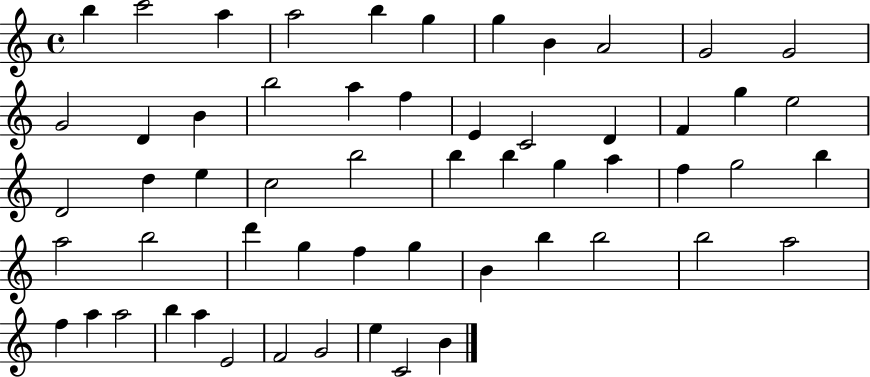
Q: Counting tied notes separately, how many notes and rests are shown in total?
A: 57